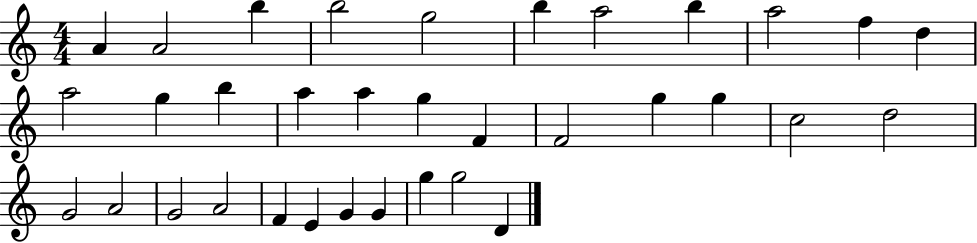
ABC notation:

X:1
T:
M:4/4
L:1/8
K:C
A2 A4 b2 | b4 g4 | b2 a4 b2 | a4 f2 d2 |
a4 g2 b2 | a2 a2 g2 F2 | F4 g2 g2 | c4 d4 |
G4 A4 | G4 A4 | F2 E2 G2 G2 | g2 g4 D2 |]